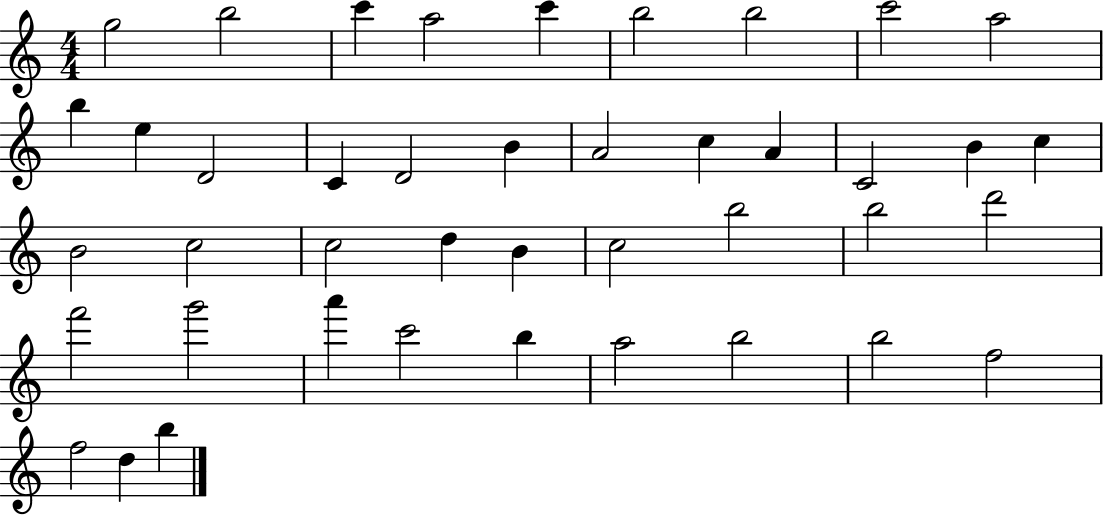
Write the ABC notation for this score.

X:1
T:
M:4/4
L:1/8
K:C
g4 b4 | c'2 a4 c'2 | b4 b4 | c'4 a4 |
b2 e2 D4 | C2 D4 B2 | A4 c2 A2 | C4 B2 c2 |
B4 c4 | c4 d2 B2 | c4 b4 | b4 d'4 |
f'4 g'4 | a'2 c'4 b2 | a4 b4 | b4 f4 |
f4 d2 b2 |]